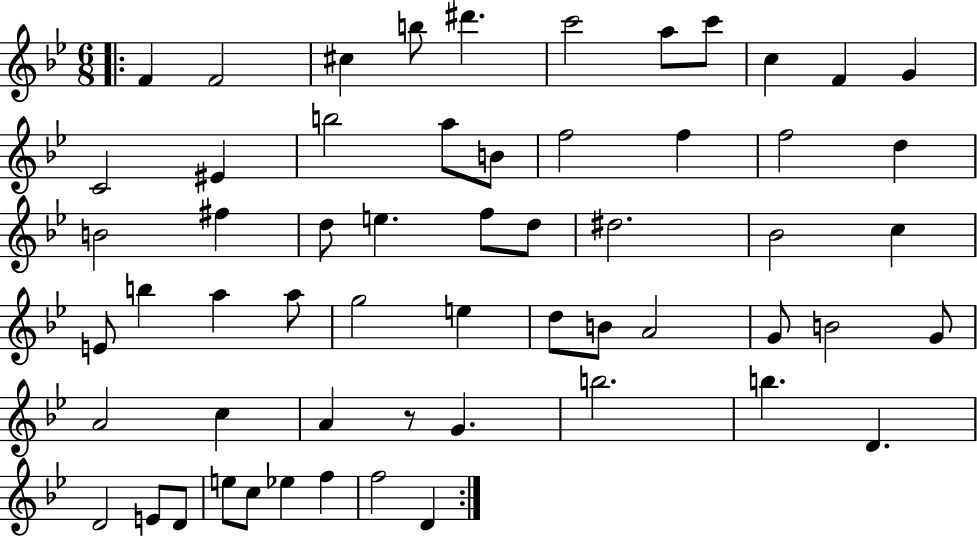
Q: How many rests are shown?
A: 1